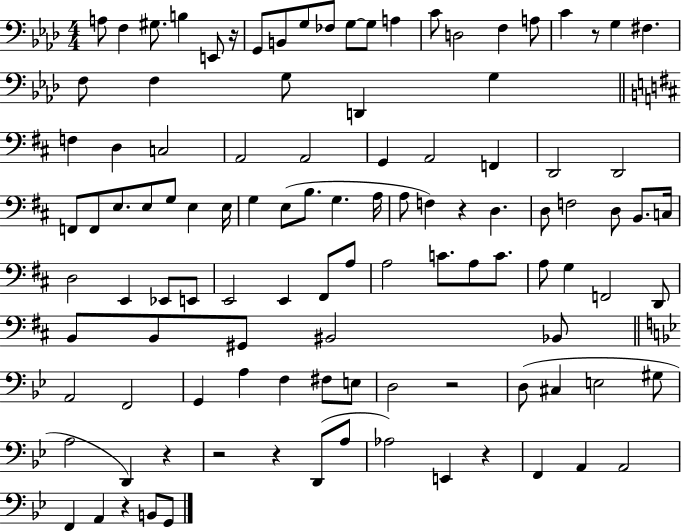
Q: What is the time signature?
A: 4/4